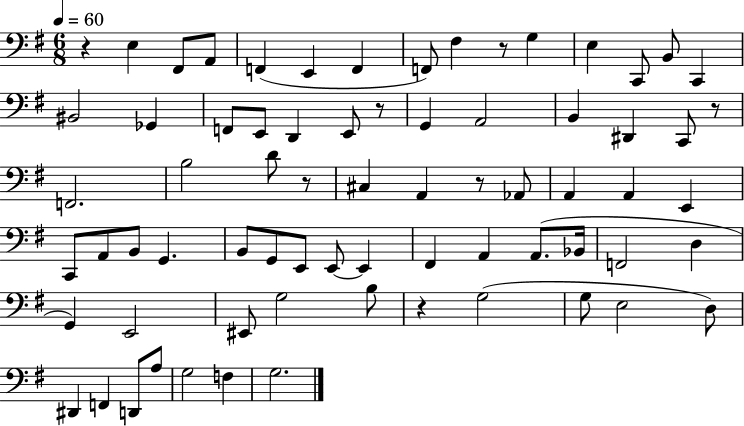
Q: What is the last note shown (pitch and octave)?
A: G3